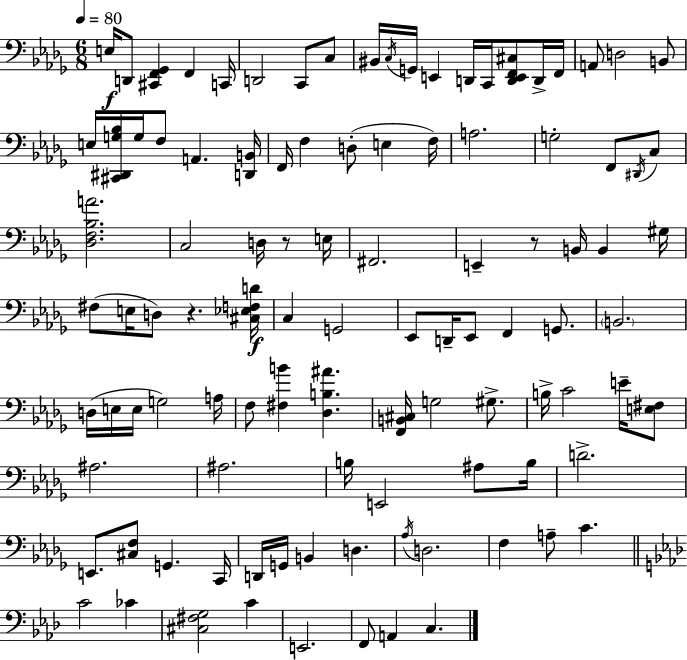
{
  \clef bass
  \numericTimeSignature
  \time 6/8
  \key bes \minor
  \tempo 4 = 80
  e16\f d,8 <cis, f, ges,>4 f,4 c,16 | d,2 c,8 c8 | bis,16 \acciaccatura { c16 } g,16 e,4 d,16 c,16 <d, e, f, cis>8 d,16-> f,16 | a,8 d2 b,8 | \break e16 <cis, dis, g bes>16 g16 f8 a,4. <d, b,>16 | f,16 f4 d8-.( e4 f16) | a2. | g2-. f,8 \acciaccatura { dis,16 } c8 | \break <des f bes a'>2. | c2 d16 r8 e16 | fis,2. | e,4-- r8 b,16 b,4 gis16 | \break fis8( e16 d8) r4. <cis ees f d'>16\f | c4 g,2 | ees,8 d,16-- ees,8 f,4 g,8. | \parenthesize b,2. | \break d16( e16 e16 g2) a16 | f8 <fis b'>4 <des b ais'>4. | <f, b, cis>16 g2 gis8.-> | b16-> c'2 e'16-- <e fis>8 | \break ais2. | ais2. | b16 e,2 ais8 b16 | d'2.-> | \break e,8. <cis f>8 g,4. c,16 | d,16 g,16 b,4 d4. | \acciaccatura { aes16 } d2. | f4 a8-- c'4. | \break \bar "||" \break \key aes \major c'2 ces'4 | <cis fis g>2 c'4 | e,2. | f,8 a,4 c4. | \break \bar "|."
}